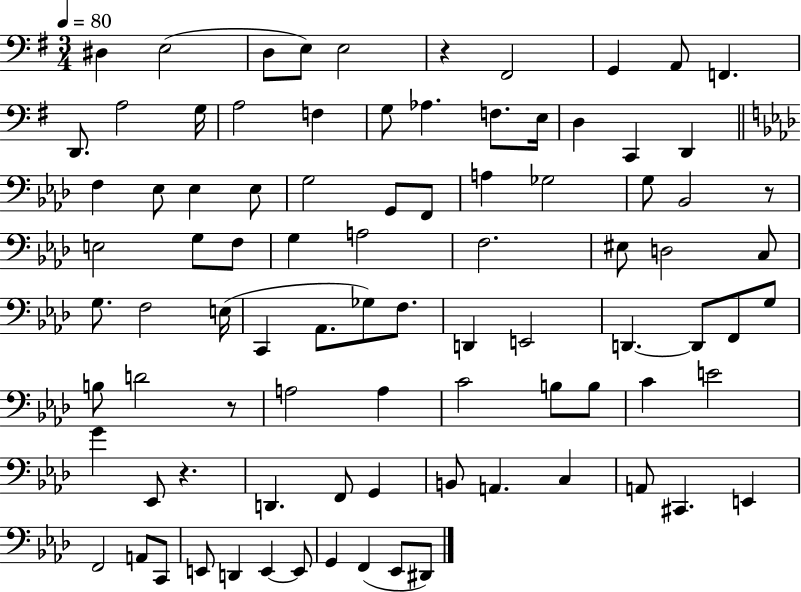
D#3/q E3/h D3/e E3/e E3/h R/q F#2/h G2/q A2/e F2/q. D2/e. A3/h G3/s A3/h F3/q G3/e Ab3/q. F3/e. E3/s D3/q C2/q D2/q F3/q Eb3/e Eb3/q Eb3/e G3/h G2/e F2/e A3/q Gb3/h G3/e Bb2/h R/e E3/h G3/e F3/e G3/q A3/h F3/h. E#3/e D3/h C3/e G3/e. F3/h E3/s C2/q Ab2/e. Gb3/e F3/e. D2/q E2/h D2/q. D2/e F2/e G3/e B3/e D4/h R/e A3/h A3/q C4/h B3/e B3/e C4/q E4/h G4/q Eb2/e R/q. D2/q. F2/e G2/q B2/e A2/q. C3/q A2/e C#2/q. E2/q F2/h A2/e C2/e E2/e D2/q E2/q E2/e G2/q F2/q Eb2/e D#2/e